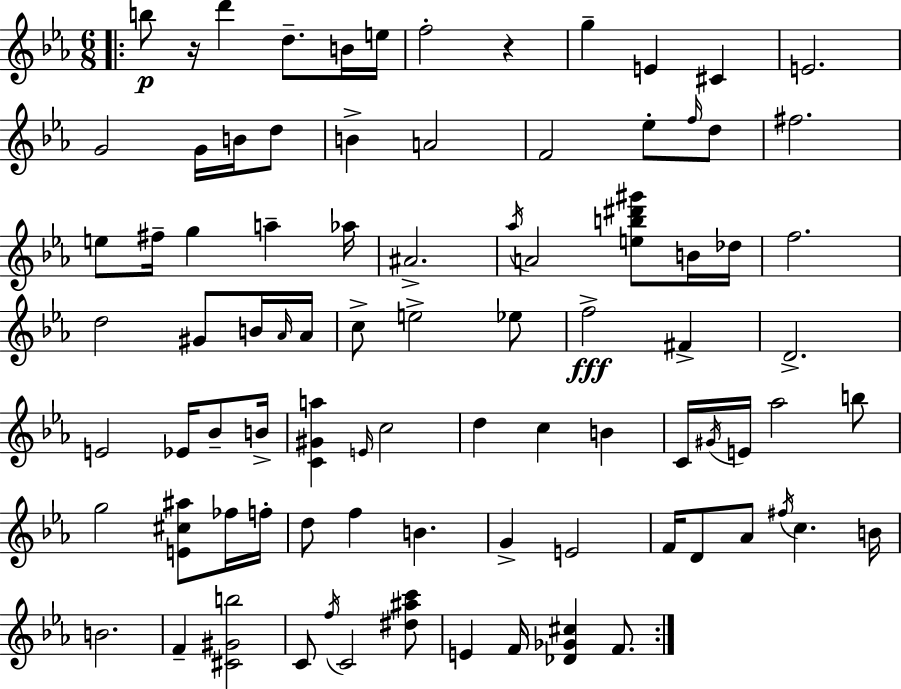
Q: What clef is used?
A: treble